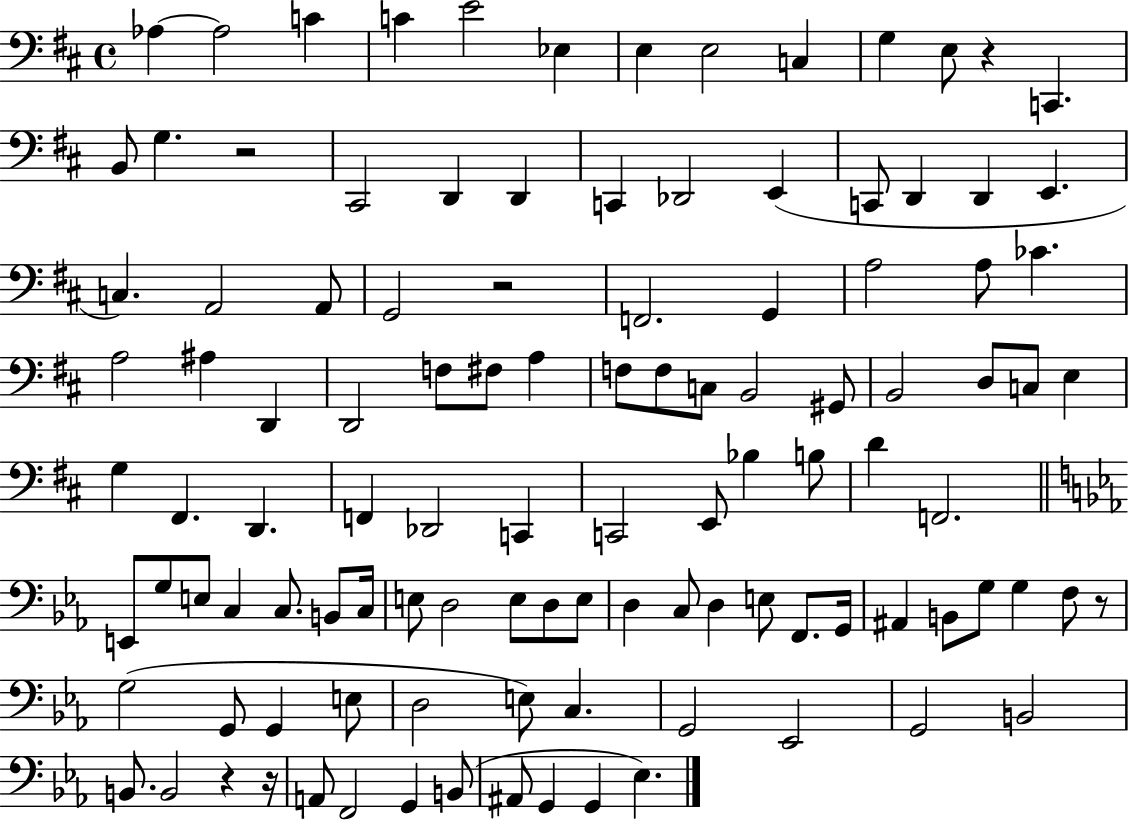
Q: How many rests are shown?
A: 6